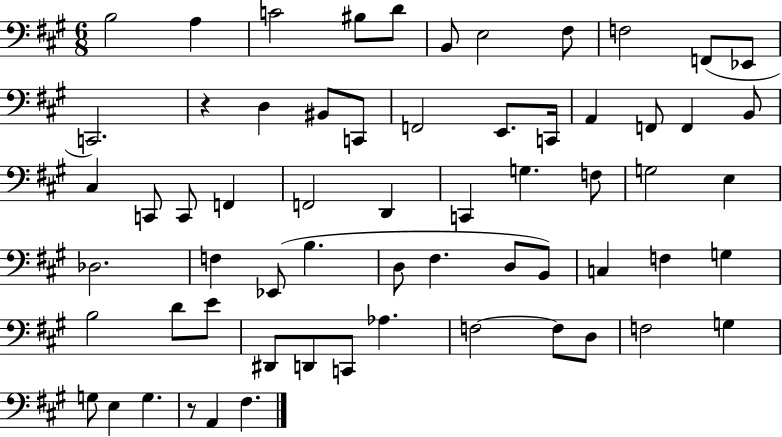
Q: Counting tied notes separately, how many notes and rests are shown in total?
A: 63